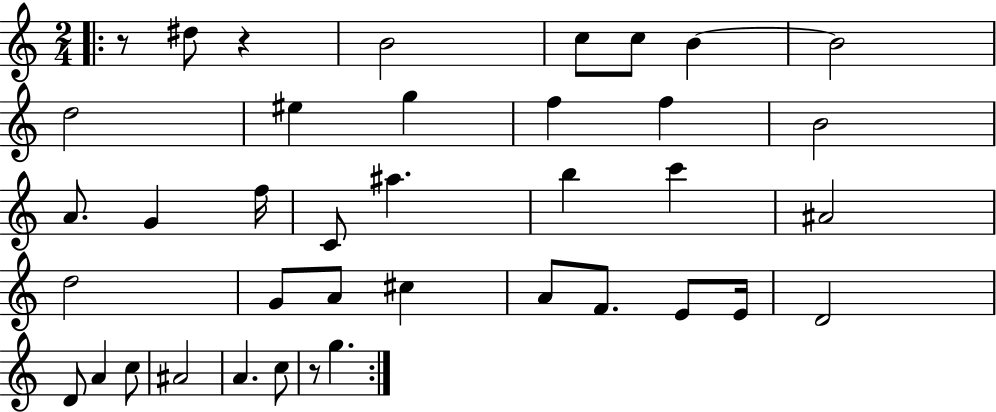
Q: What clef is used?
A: treble